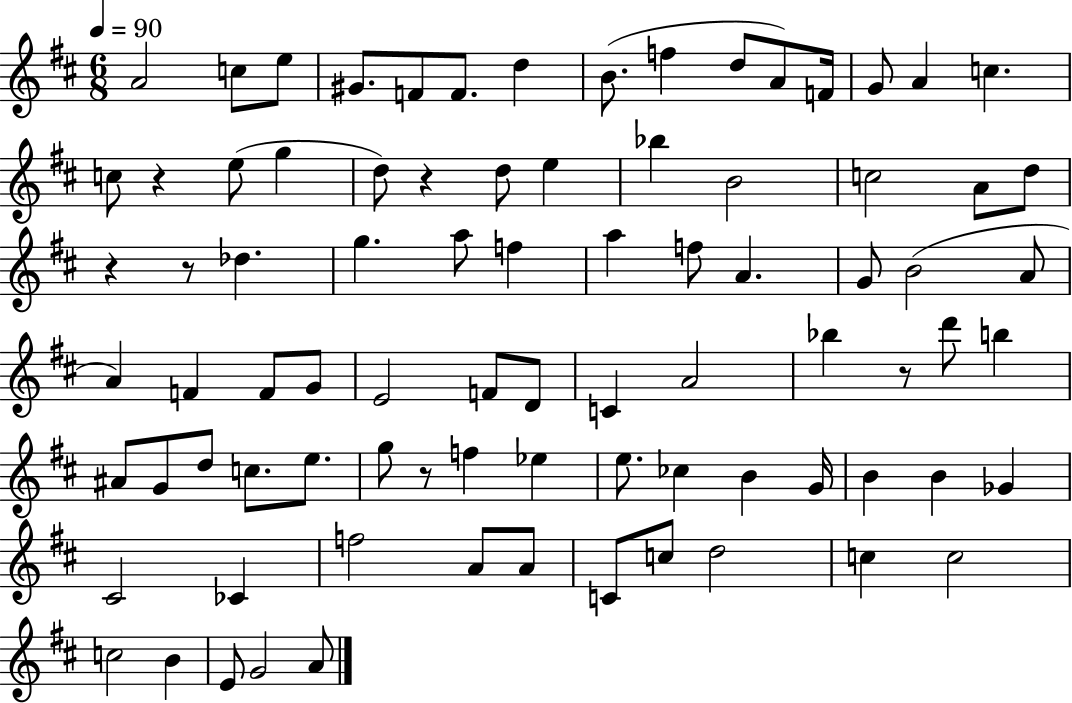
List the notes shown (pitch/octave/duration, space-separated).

A4/h C5/e E5/e G#4/e. F4/e F4/e. D5/q B4/e. F5/q D5/e A4/e F4/s G4/e A4/q C5/q. C5/e R/q E5/e G5/q D5/e R/q D5/e E5/q Bb5/q B4/h C5/h A4/e D5/e R/q R/e Db5/q. G5/q. A5/e F5/q A5/q F5/e A4/q. G4/e B4/h A4/e A4/q F4/q F4/e G4/e E4/h F4/e D4/e C4/q A4/h Bb5/q R/e D6/e B5/q A#4/e G4/e D5/e C5/e. E5/e. G5/e R/e F5/q Eb5/q E5/e. Cb5/q B4/q G4/s B4/q B4/q Gb4/q C#4/h Cb4/q F5/h A4/e A4/e C4/e C5/e D5/h C5/q C5/h C5/h B4/q E4/e G4/h A4/e